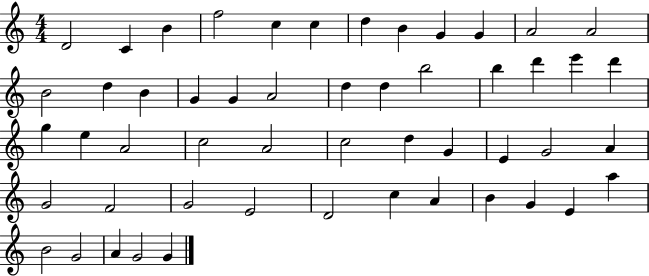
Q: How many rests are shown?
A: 0